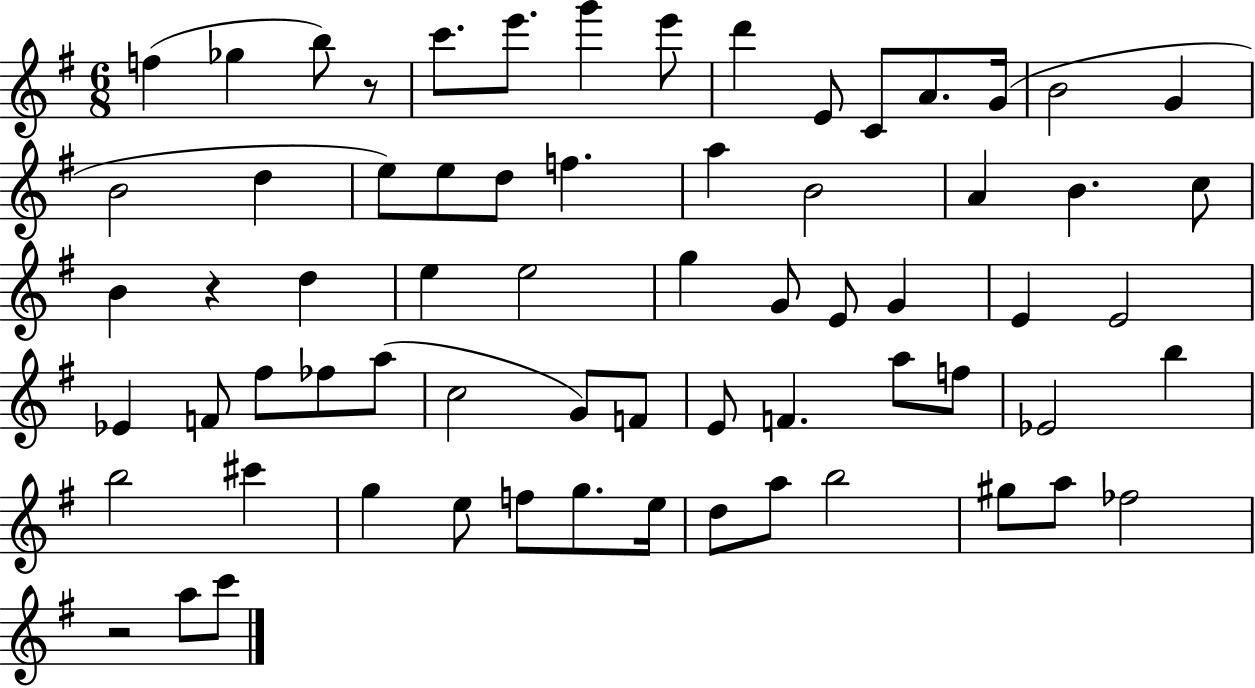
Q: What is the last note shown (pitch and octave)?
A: C6